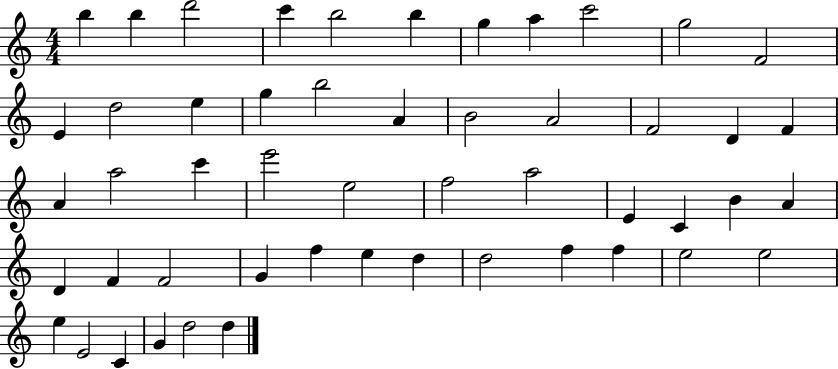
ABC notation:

X:1
T:
M:4/4
L:1/8
K:C
b2 b2 d'4 | c'2 b4 b2 | g2 a2 c'4 | g4 F4 |
E2 d4 e2 | g2 b4 A2 | B4 A4 | F4 D2 F2 |
A2 a4 c'2 | e'4 e4 | f4 a4 | E2 C2 B2 A2 |
D2 F2 F4 | G2 f2 e2 d2 | d4 f2 f2 | e4 e4 |
e2 E4 C2 | G2 d4 d2 |]